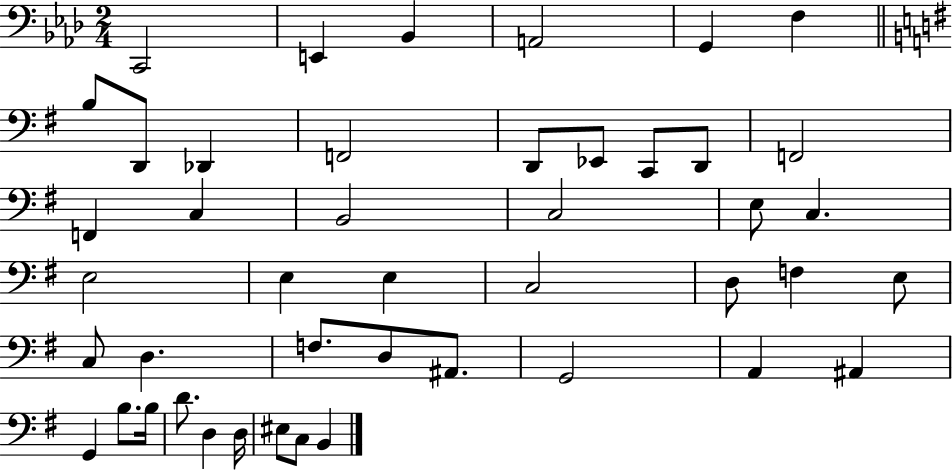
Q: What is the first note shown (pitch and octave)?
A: C2